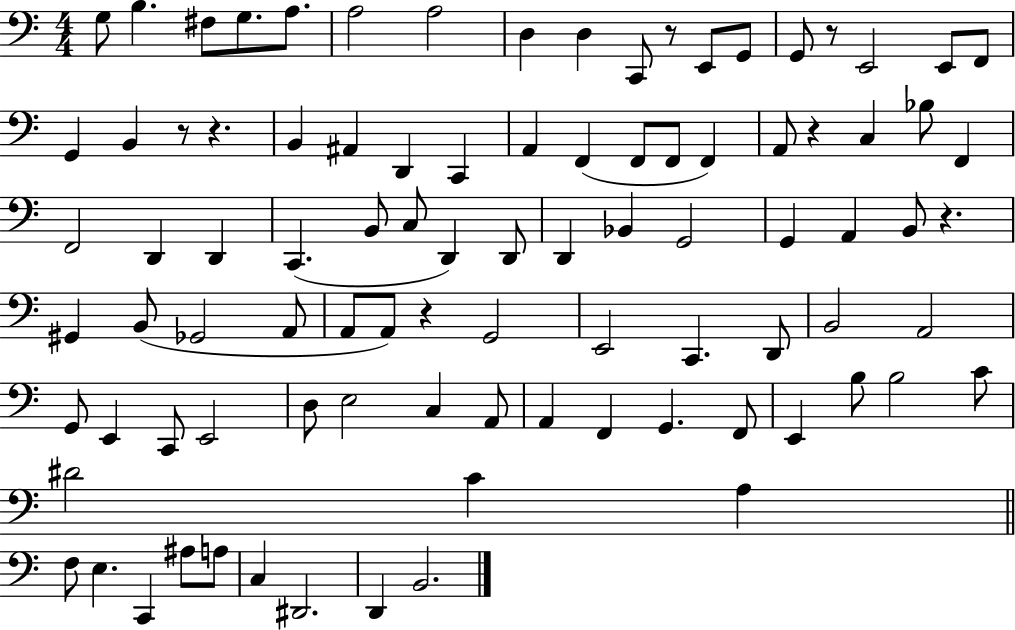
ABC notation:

X:1
T:
M:4/4
L:1/8
K:C clef=bass
G, B,3 ^F, G,3/2 A,3/2 | A,4 A,4 | D,2 D,2 C,, z E,, G,, | G,, z E,,4 E,, F,, |
G,,2 B,,2 z z3 | B,,2 ^A,,2 D,,2 C,,2 | A,,2 (F,,2 F,, F,, F,,2) | A,, z2 C,2 _B, F,,2 |
F,,4 D,,2 D,,2 | (C,,3 B,, C, D,,2) D,, | D,,2 _B,,2 G,,4 | G,,2 A,,2 B,, z3 |
^G,,2 (B,, _G,,4 A,, | A,, A,,) z2 G,,4 | E,,4 C,,3 D,, | B,,4 A,,4 |
G,, E,,2 C,, E,,4 | D, E,4 C,2 A,, | A,,2 F,,2 G,,3 F,, | E,,2 B, B,4 C |
^D4 C2 A,2 ||
K:C clef=bass
F, E,3 C,,2 ^A, =A, | C,2 ^D,,6 | D,,2 B,,6 |]